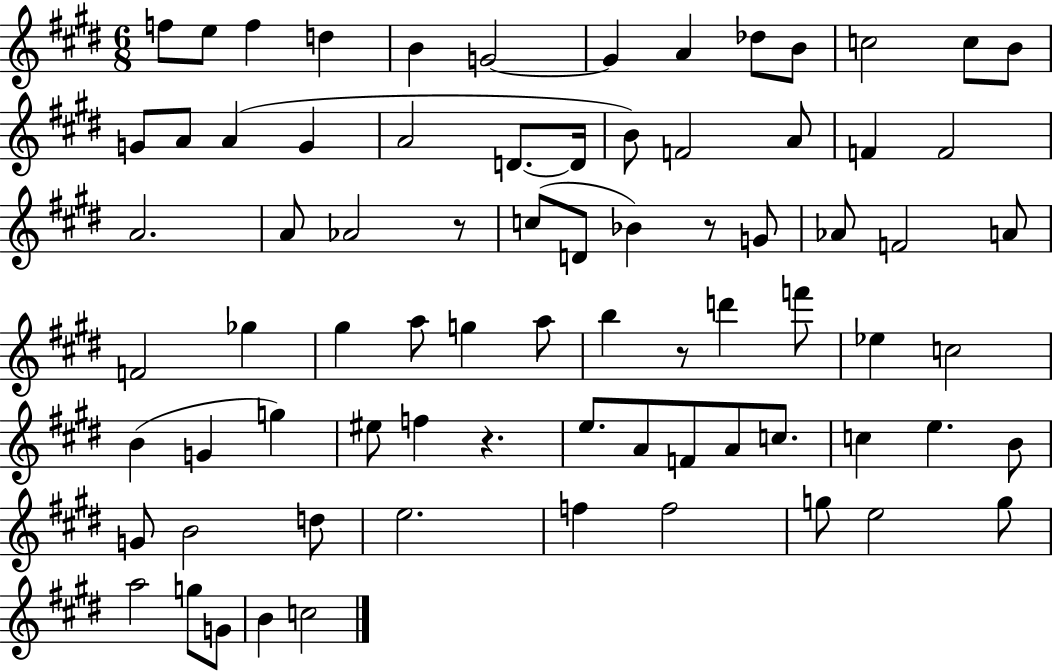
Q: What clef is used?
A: treble